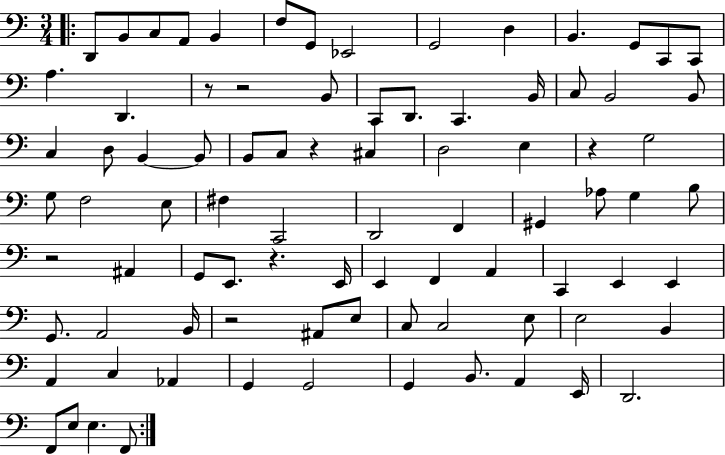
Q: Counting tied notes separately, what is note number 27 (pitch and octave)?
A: B2